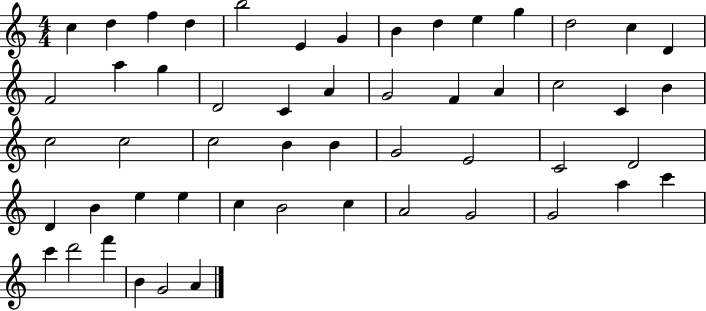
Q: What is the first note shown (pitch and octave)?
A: C5